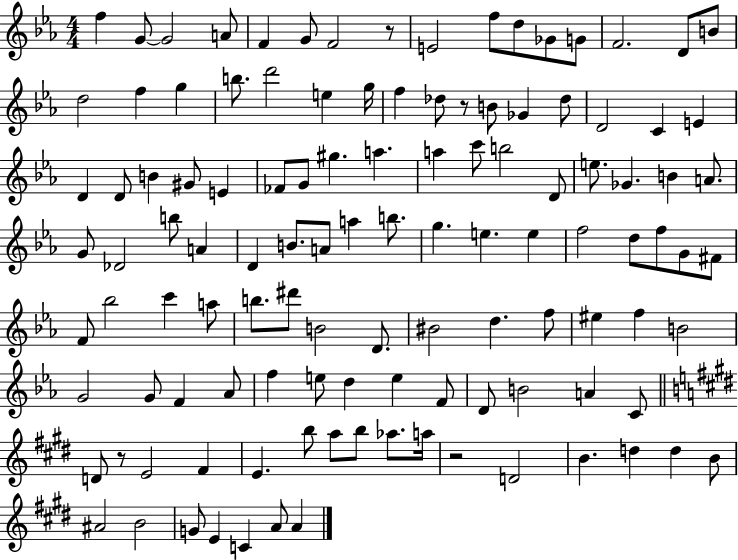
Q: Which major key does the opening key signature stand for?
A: Eb major